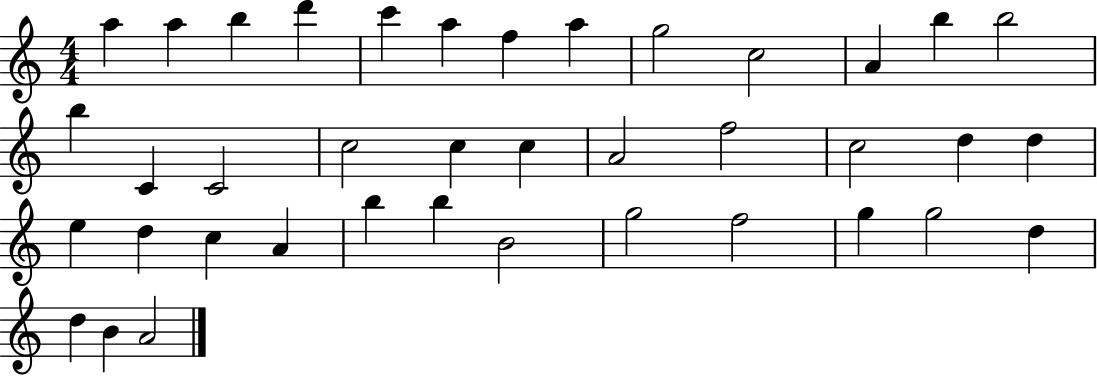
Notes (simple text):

A5/q A5/q B5/q D6/q C6/q A5/q F5/q A5/q G5/h C5/h A4/q B5/q B5/h B5/q C4/q C4/h C5/h C5/q C5/q A4/h F5/h C5/h D5/q D5/q E5/q D5/q C5/q A4/q B5/q B5/q B4/h G5/h F5/h G5/q G5/h D5/q D5/q B4/q A4/h